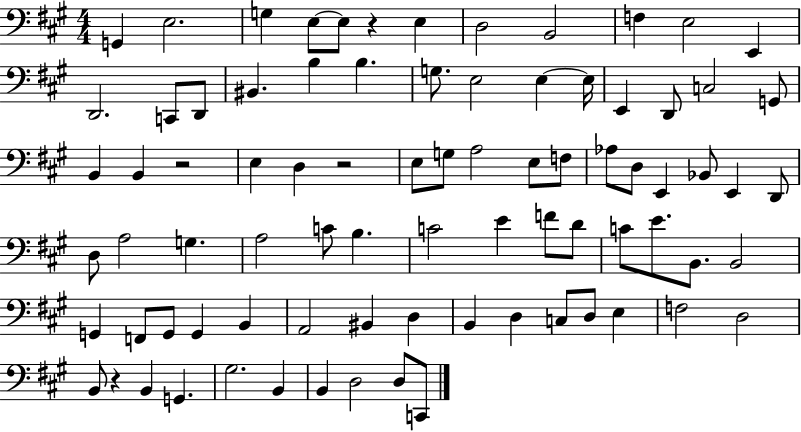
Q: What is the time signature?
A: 4/4